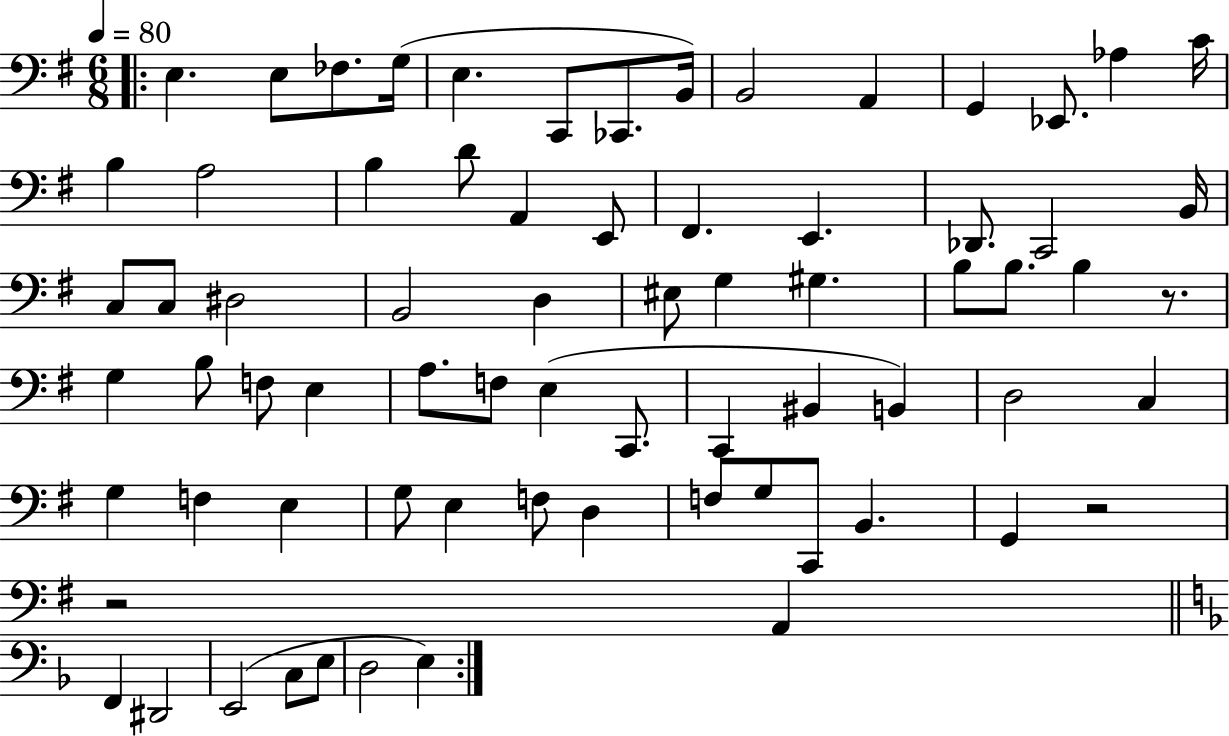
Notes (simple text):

E3/q. E3/e Fb3/e. G3/s E3/q. C2/e Cb2/e. B2/s B2/h A2/q G2/q Eb2/e. Ab3/q C4/s B3/q A3/h B3/q D4/e A2/q E2/e F#2/q. E2/q. Db2/e. C2/h B2/s C3/e C3/e D#3/h B2/h D3/q E#3/e G3/q G#3/q. B3/e B3/e. B3/q R/e. G3/q B3/e F3/e E3/q A3/e. F3/e E3/q C2/e. C2/q B#2/q B2/q D3/h C3/q G3/q F3/q E3/q G3/e E3/q F3/e D3/q F3/e G3/e C2/e B2/q. G2/q R/h R/h A2/q F2/q D#2/h E2/h C3/e E3/e D3/h E3/q